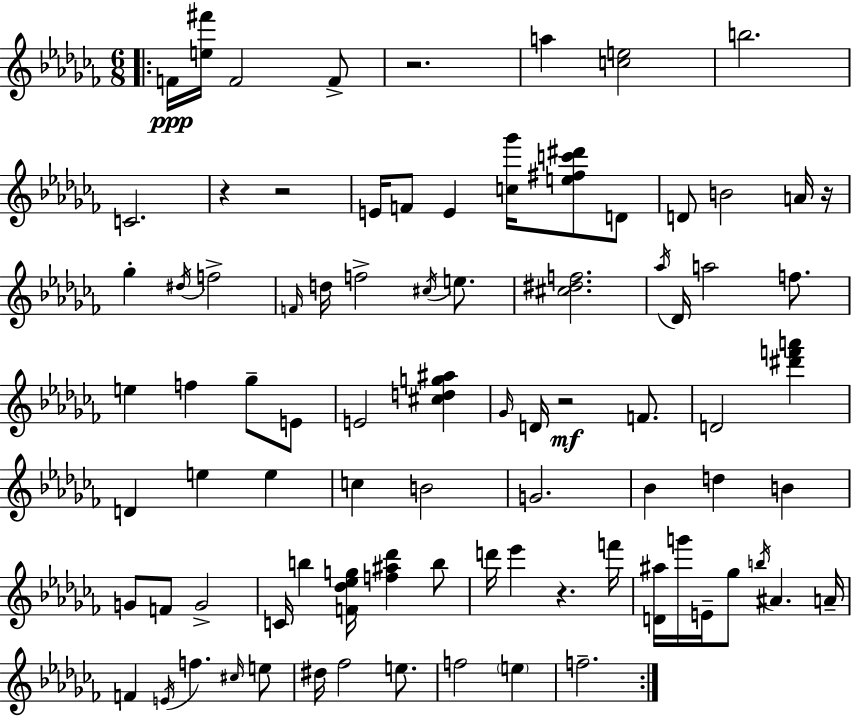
X:1
T:
M:6/8
L:1/8
K:Abm
|: !ppp!=F/2 [=e^f']/2 =F4 !accent!=F | z6 | =a2 [=c=e]4 | =b6 |
=C6 | z2 z4 | =E/2 =F =E2 [=cg']/2 [=e^f=c'^d'] =D | =D =B4 =A/2 z/2 |
.g2 {/^d/2} !accent!=f4 | {=F/2} =d/2 !accent!=f4 {/^c/2} =e3/2 | [^c^d=f]6 | {/a/2} D/2 =a4 =f3/2 |
=e2 =f2 !tenuto!g =E | =E4 [^c=d=g^a]2 | {G/2} =D/2 !mf!z4 =F3/2 | =D4 [^d'=f'=a']2 |
=D2 =e2 =e2 | =c2 =B4 | =G6 | B2 =d2 =B2 |
=G =F !accent!=G4 | =C/2 =b2 [=Fde=g]/2 [=f^ad']2 =b | =d'/2 e'2 z3 =f'/2 | [=D^a]/2 =g'/2 !tenuto!=E/2 _g {/=b/2} ^A3 !tenuto!=A/2 |
=F2 {/=E/2} =f3 {^c/2} =e | ^d/2 f4 =e3/2 | =f4 =e2 | !tenuto!=f6 :|